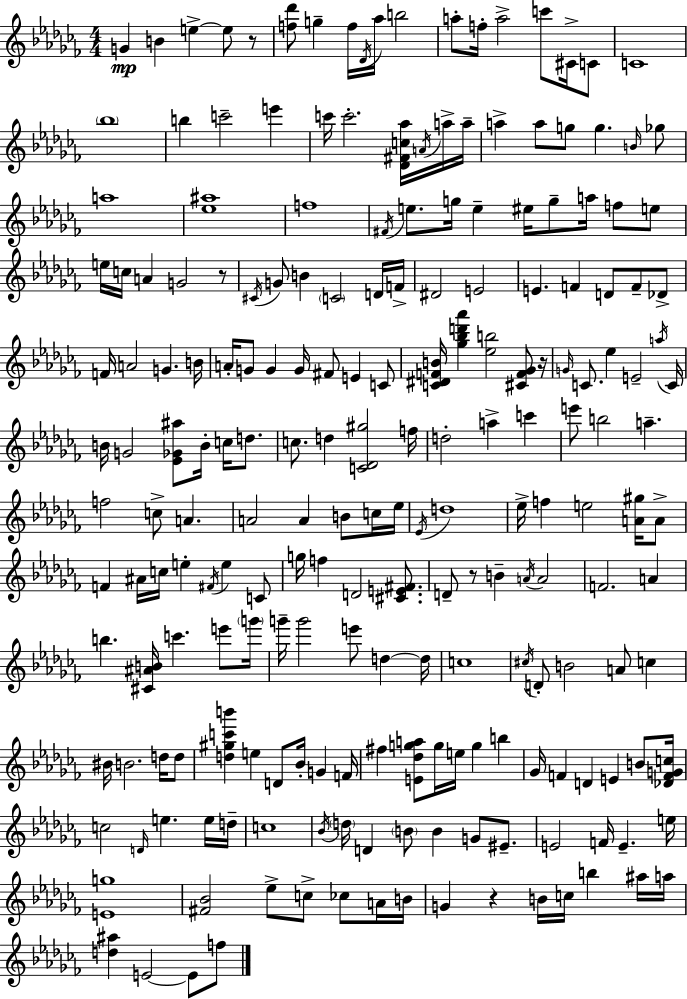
{
  \clef treble
  \numericTimeSignature
  \time 4/4
  \key aes \minor
  g'4\mp b'4 e''4->~ e''8 r8 | <f'' des'''>8 g''4-- f''16 \acciaccatura { des'16 } aes''16 b''2 | a''8-. f''16-. a''2-> c'''8 cis'16-> c'8 | c'1 | \break \parenthesize bes''1 | b''4 c'''2-- e'''4 | c'''16 c'''2.-. <des' fis' c'' aes''>16 \acciaccatura { a'16 } a''16-> a''16-- | a''4-> a''8 g''8 g''4. \grace { b'16 } ges''8 | \break a''1 | <ees'' ais''>1 | f''1 | \acciaccatura { fis'16 } e''8. g''16 e''4-- eis''16 g''8-- a''16 f''8 e''8 | \break e''16 c''16 a'4 g'2 r8 | \acciaccatura { cis'16 } g'8 b'4 \parenthesize c'2 d'16 f'16-> | dis'2 e'2 | e'4. f'4 d'8 f'8-- des'8-> | \break f'16 a'2 g'4. b'16 | a'16-. g'8 g'4 g'16 fis'8 e'4 c'8 | <c' dis' f' b'>16 <ges'' bes'' d''' aes'''>4 <ees'' b''>2 <cis' f' ges'>8 r16 | \grace { g'16 } c'8. ees''4 e'2-- \acciaccatura { a''16 } c'16 | \break b'16 g'2 <ees' ges' ais''>8 b'16-. c''16 d''8. | c''8. d''4 <c' des' gis''>2 f''16 | d''2-. a''4-> c'''4 | e'''8 b''2 a''4.-- | \break f''2 c''8-> a'4. | a'2 a'4 b'8 c''16 ees''16 | \acciaccatura { ees'16 } d''1 | ees''16-> f''4 e''2 <a' gis''>16 a'8-> | \break f'4 ais'16 c''16 e''4-. \acciaccatura { fis'16 } e''4 c'8 | g''16 f''4 d'2 <cis' e' fis'>8. | d'8-- r8 b'4-- \acciaccatura { a'16 } a'2 | f'2. a'4 | \break b''4. <cis' ais' b'>16 c'''4. e'''8 \parenthesize g'''16 | g'''16-- g'''2 e'''8 d''4~ d''16 | c''1 | \acciaccatura { cis''16 } d'8-. b'2 a'8 c''4 | \break bis'16 b'2. d''16 d''8 | <d'' gis'' c''' b'''>4 e''4 d'8 bes'16-. g'4 f'16 | fis''4 <e' des'' g'' a''>8 g''16 e''16 g''4 b''4 | ges'16 f'4 d'4 e'4 b'8 <des' f' g' c''>16 | \break c''2 \grace { d'16 } e''4. e''16 d''16-- | c''1 | \acciaccatura { bes'16 } \parenthesize d''16 d'4 \parenthesize b'8 b'4 g'8 eis'8.-- | e'2 f'16 e'4.-- e''16 | \break <e' g''>1 | <fis' bes'>2 ees''8-> c''8-> ces''8 a'16 b'16 | g'4 r4 b'16 c''16 b''4 ais''16 a''16 | <d'' ais''>4 e'2~ e'8 f''8 | \break \bar "|."
}